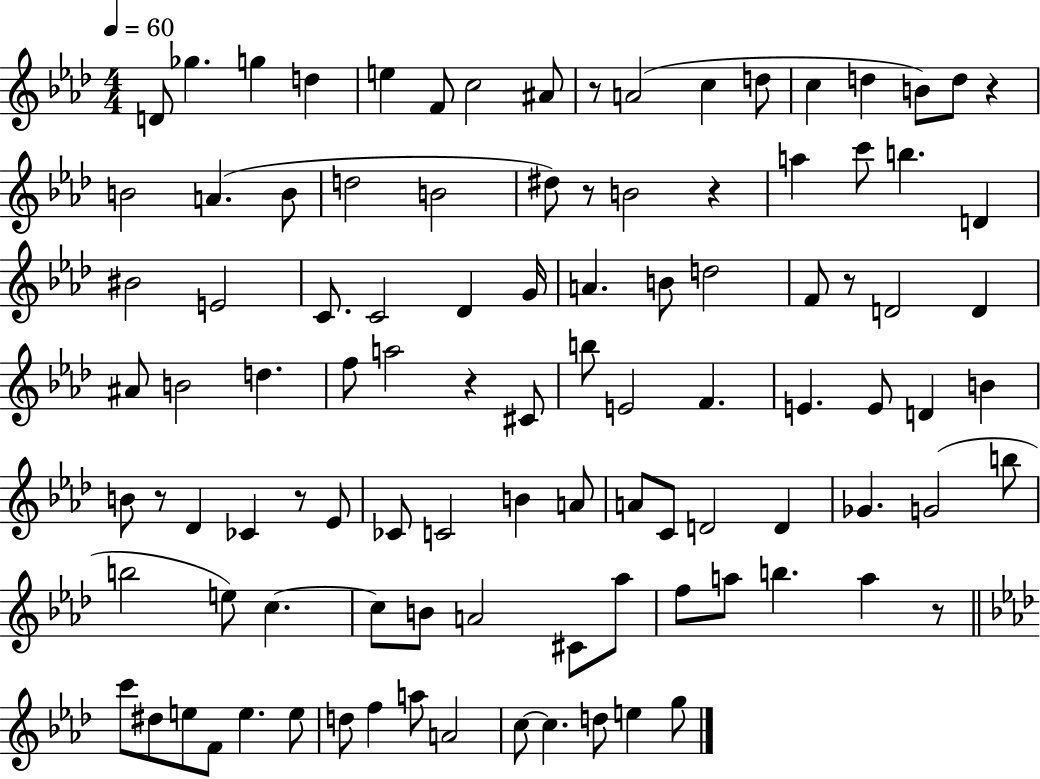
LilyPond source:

{
  \clef treble
  \numericTimeSignature
  \time 4/4
  \key aes \major
  \tempo 4 = 60
  d'8 ges''4. g''4 d''4 | e''4 f'8 c''2 ais'8 | r8 a'2( c''4 d''8 | c''4 d''4 b'8) d''8 r4 | \break b'2 a'4.( b'8 | d''2 b'2 | dis''8) r8 b'2 r4 | a''4 c'''8 b''4. d'4 | \break bis'2 e'2 | c'8. c'2 des'4 g'16 | a'4. b'8 d''2 | f'8 r8 d'2 d'4 | \break ais'8 b'2 d''4. | f''8 a''2 r4 cis'8 | b''8 e'2 f'4. | e'4. e'8 d'4 b'4 | \break b'8 r8 des'4 ces'4 r8 ees'8 | ces'8 c'2 b'4 a'8 | a'8 c'8 d'2 d'4 | ges'4. g'2( b''8 | \break b''2 e''8) c''4.~ | c''8 b'8 a'2 cis'8 aes''8 | f''8 a''8 b''4. a''4 r8 | \bar "||" \break \key aes \major c'''8 dis''8 e''8 f'8 e''4. e''8 | d''8 f''4 a''8 a'2 | c''8~ c''4. d''8 e''4 g''8 | \bar "|."
}